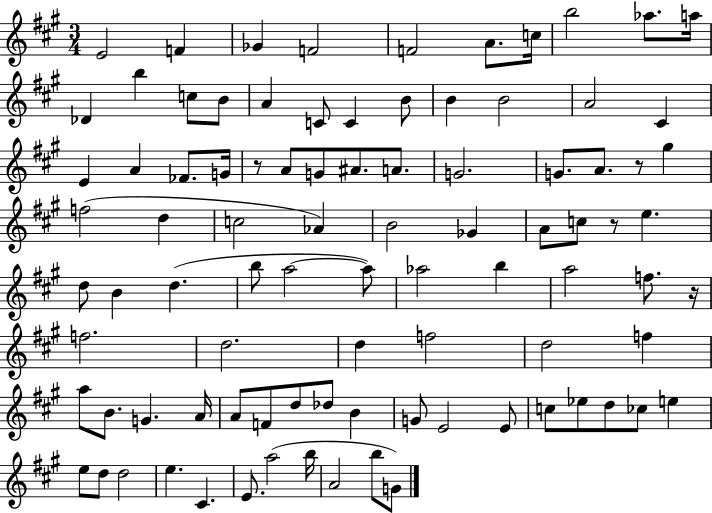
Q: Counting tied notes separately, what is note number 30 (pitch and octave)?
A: A4